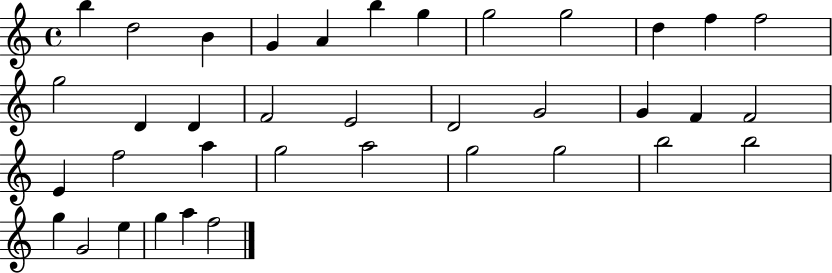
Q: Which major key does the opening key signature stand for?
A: C major